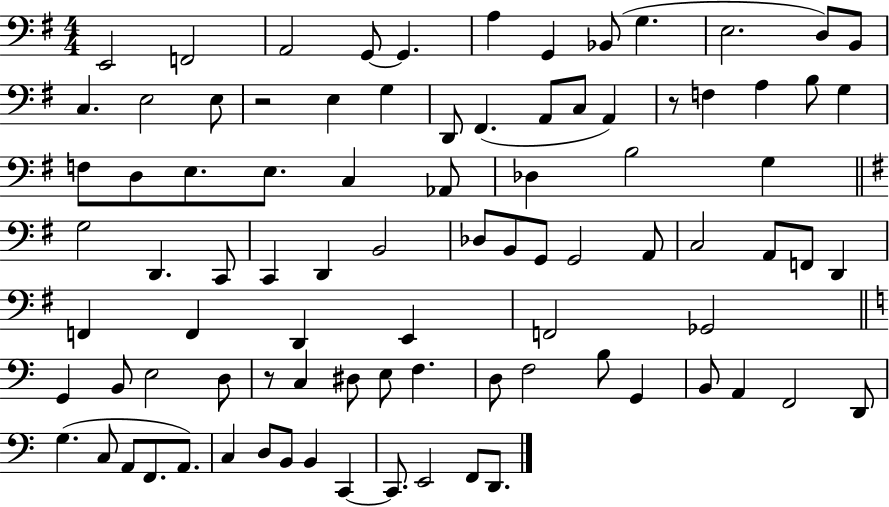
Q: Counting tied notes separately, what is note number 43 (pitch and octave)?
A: B2